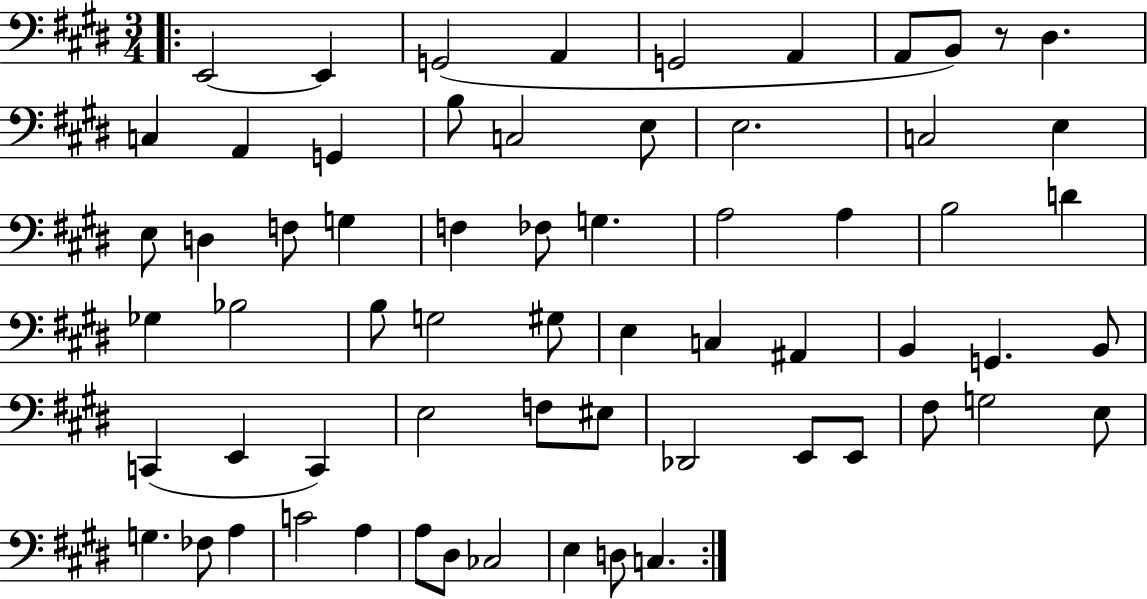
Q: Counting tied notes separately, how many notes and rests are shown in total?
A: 64